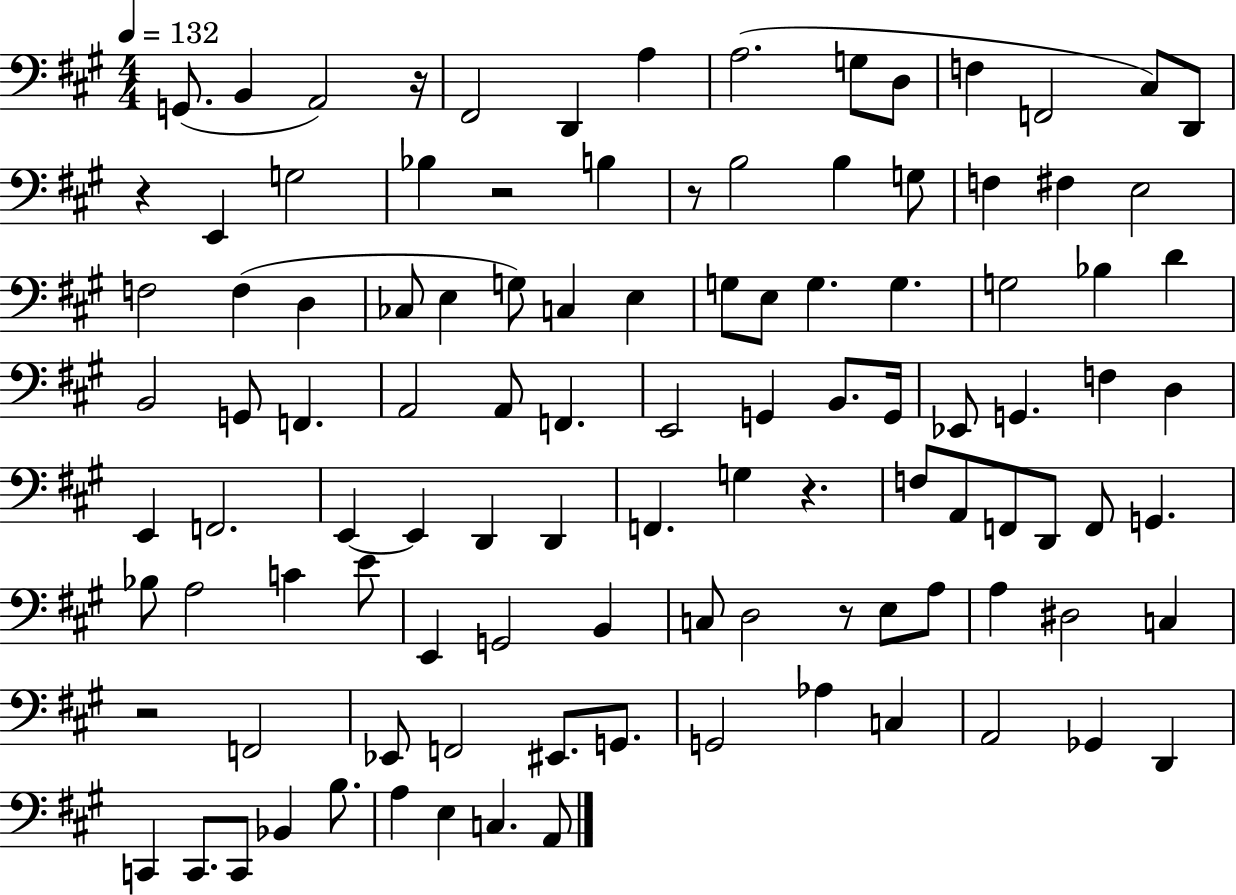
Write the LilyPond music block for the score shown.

{
  \clef bass
  \numericTimeSignature
  \time 4/4
  \key a \major
  \tempo 4 = 132
  g,8.( b,4 a,2) r16 | fis,2 d,4 a4 | a2.( g8 d8 | f4 f,2 cis8) d,8 | \break r4 e,4 g2 | bes4 r2 b4 | r8 b2 b4 g8 | f4 fis4 e2 | \break f2 f4( d4 | ces8 e4 g8) c4 e4 | g8 e8 g4. g4. | g2 bes4 d'4 | \break b,2 g,8 f,4. | a,2 a,8 f,4. | e,2 g,4 b,8. g,16 | ees,8 g,4. f4 d4 | \break e,4 f,2. | e,4~ e,4 d,4 d,4 | f,4. g4 r4. | f8 a,8 f,8 d,8 f,8 g,4. | \break bes8 a2 c'4 e'8 | e,4 g,2 b,4 | c8 d2 r8 e8 a8 | a4 dis2 c4 | \break r2 f,2 | ees,8 f,2 eis,8. g,8. | g,2 aes4 c4 | a,2 ges,4 d,4 | \break c,4 c,8. c,8 bes,4 b8. | a4 e4 c4. a,8 | \bar "|."
}